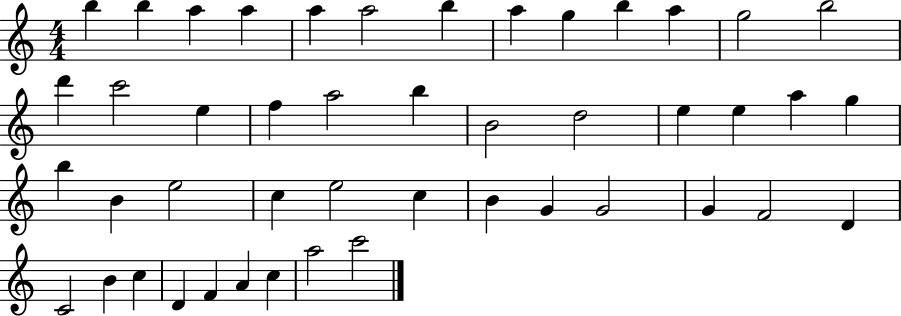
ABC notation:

X:1
T:
M:4/4
L:1/8
K:C
b2 b2 a2 a2 | a2 a4 b2 | a2 g2 b2 a2 | g4 b4 |
d'2 c'4 e2 | f2 a4 b2 | B4 d4 | e2 e2 a2 g2 |
b2 B2 e4 | c2 e4 c2 | B2 G2 G4 | G2 F4 D2 |
C4 B2 c2 | D2 F2 A2 c2 | a4 c'4 |]